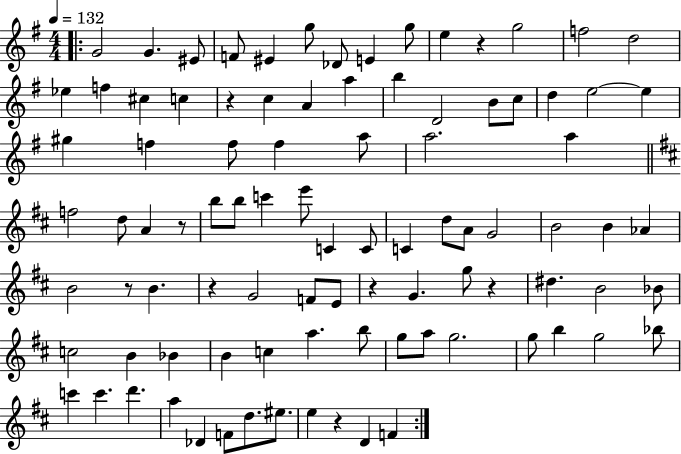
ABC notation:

X:1
T:
M:4/4
L:1/8
Q:1/4=132
K:G
|: G4 G3 ^E | =F ^E2 g _D =E2 g | e2 z2 g4 | =f4 d4 |
_e2 =f2 ^c2 =c2 | z2 c2 A2 a2 | b2 D4 B c | d2 e4- e2 |
^g2 =f2 =f =f2 a | a6 a2 ||
K:D
=f4 d A2 z | b b =c'2 e' =C2 =C | =C2 d A G4 | B4 B2 _A2 |
B4 z B3 | z2 G4 =F E | z2 G3 g z2 | ^d3 B4 _B |
=c4 B2 _B2 | B2 =c2 a3 b | g a g6 | g b2 g4 _b |
=c'2 =c'3 d'3 | a2 _D2 =F =d3/2 ^e3/2 | e2 z2 D2 =F2 :|